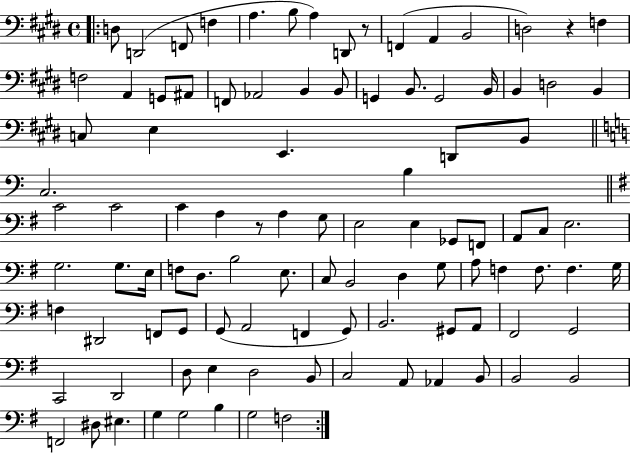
X:1
T:
M:C
L:1/8
K:E clef=bass
|: =D, (=D,,4 =F,, =F,2 | A,3 B, A,2) =D,, z | (=F,,2 A,,2 B,,4 | =D,4) z2 =F,2 |
=F,4 A,,2 =G,, ^A,, | =F,, _A,,4 B,,2 B,, | =G,,2 B,,3/2 =G,,4 B,,/2 | B,,2 =D,4 B,,2 |
=C, E,2 E,,3 =D,, B,, ||
K:Am clef=bass
C,6 B,2 ||
K:G clef=bass
C4 C4 | C2 A,2 z A,2 G, | E,4 E,2 _G,, =F,, | A,, C, E,6 |
G,6 G,3/2 E,/2 | =F, D,3/2 B,4 E,3/2 | C, B,,4 D,2 G, | A, =F,2 =F,3/2 =F,3 G,/2 |
=F,2 ^D,,4 =F,, G,, | (G,, A,,4 =F,,2 G,,) | B,,6 ^G,, A,, | F,,4 G,,4 |
C,,4 D,,4 | D, E,2 D,4 B,, | C,4 A,, _A,,2 B,, | B,,4 B,,4 |
=F,,4 ^D, ^E,3 | G,2 G,4 B,2 | G,4 =F,4 :|